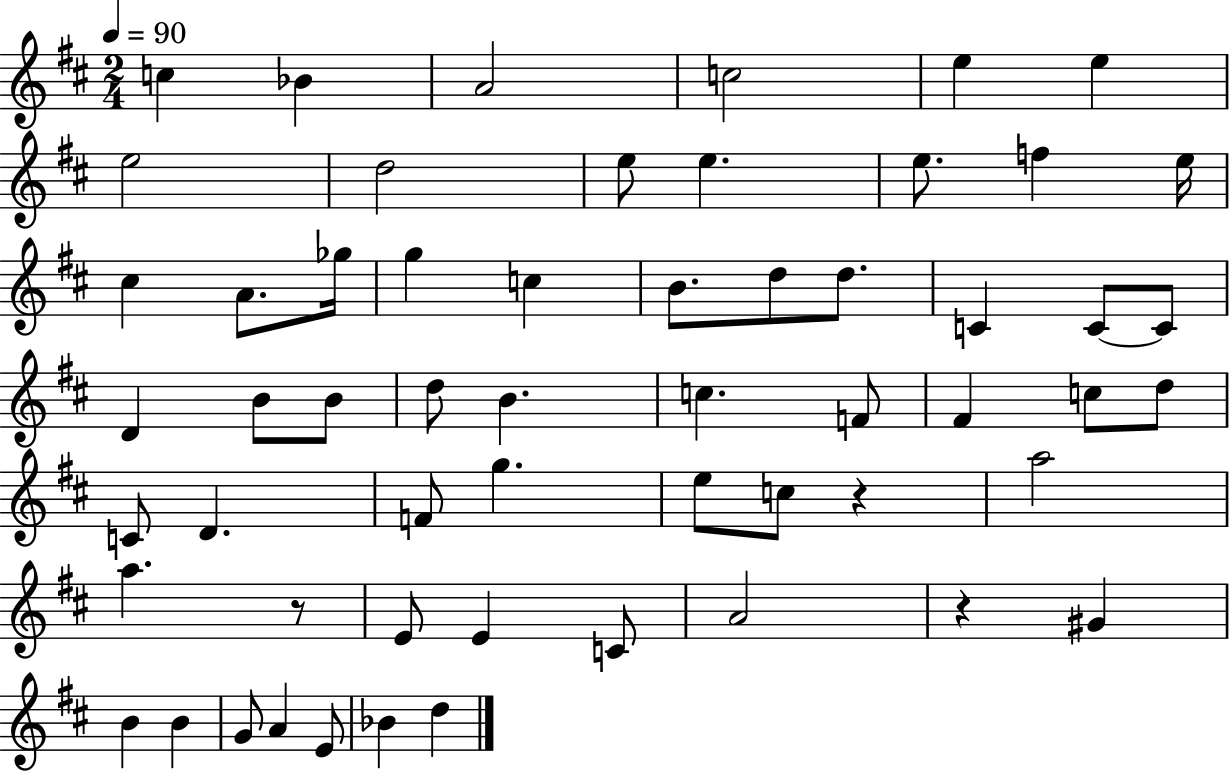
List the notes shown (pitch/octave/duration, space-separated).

C5/q Bb4/q A4/h C5/h E5/q E5/q E5/h D5/h E5/e E5/q. E5/e. F5/q E5/s C#5/q A4/e. Gb5/s G5/q C5/q B4/e. D5/e D5/e. C4/q C4/e C4/e D4/q B4/e B4/e D5/e B4/q. C5/q. F4/e F#4/q C5/e D5/e C4/e D4/q. F4/e G5/q. E5/e C5/e R/q A5/h A5/q. R/e E4/e E4/q C4/e A4/h R/q G#4/q B4/q B4/q G4/e A4/q E4/e Bb4/q D5/q